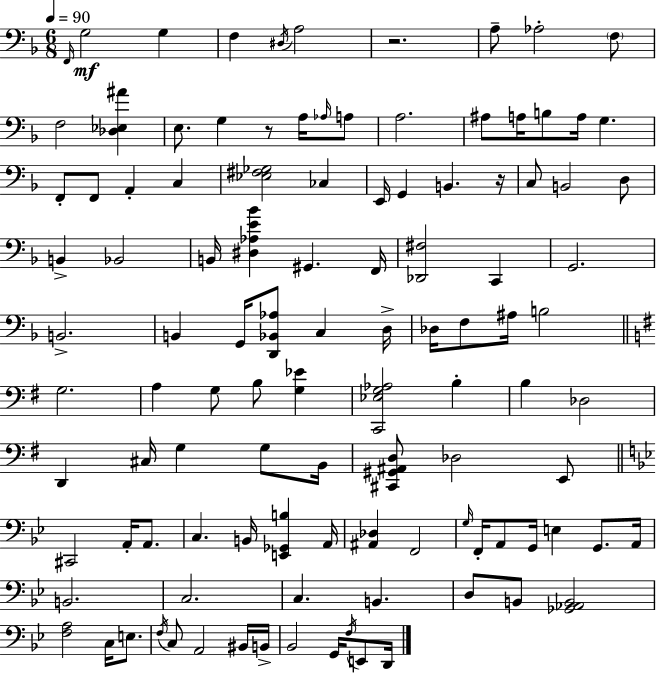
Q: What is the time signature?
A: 6/8